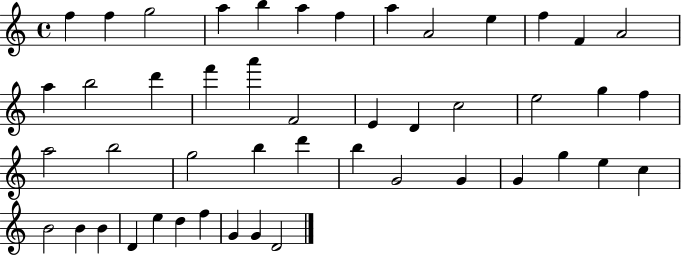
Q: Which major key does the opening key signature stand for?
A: C major